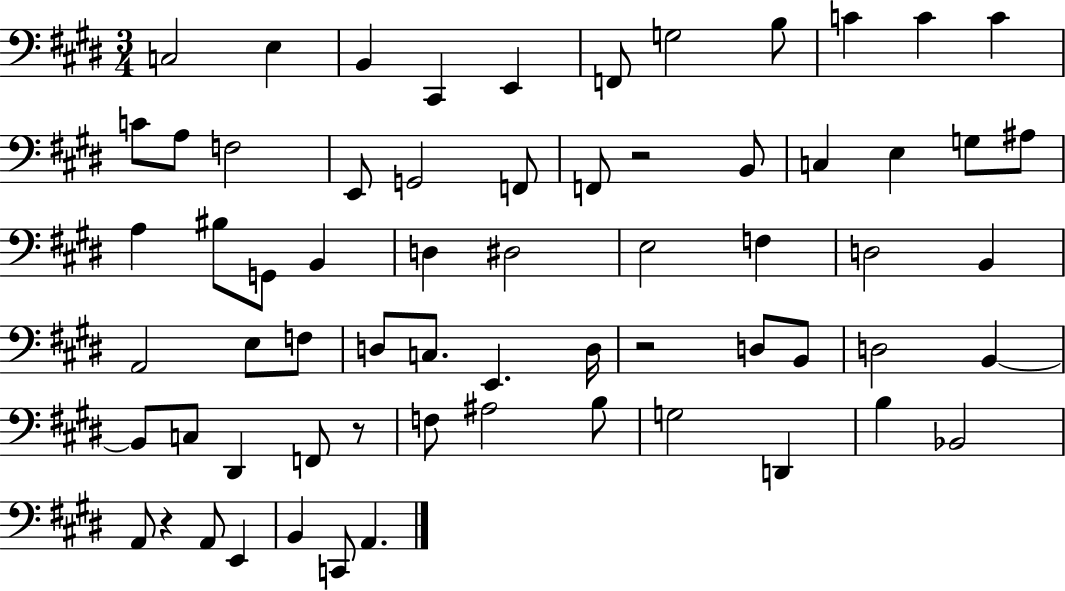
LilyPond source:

{
  \clef bass
  \numericTimeSignature
  \time 3/4
  \key e \major
  c2 e4 | b,4 cis,4 e,4 | f,8 g2 b8 | c'4 c'4 c'4 | \break c'8 a8 f2 | e,8 g,2 f,8 | f,8 r2 b,8 | c4 e4 g8 ais8 | \break a4 bis8 g,8 b,4 | d4 dis2 | e2 f4 | d2 b,4 | \break a,2 e8 f8 | d8 c8. e,4. d16 | r2 d8 b,8 | d2 b,4~ | \break b,8 c8 dis,4 f,8 r8 | f8 ais2 b8 | g2 d,4 | b4 bes,2 | \break a,8 r4 a,8 e,4 | b,4 c,8 a,4. | \bar "|."
}